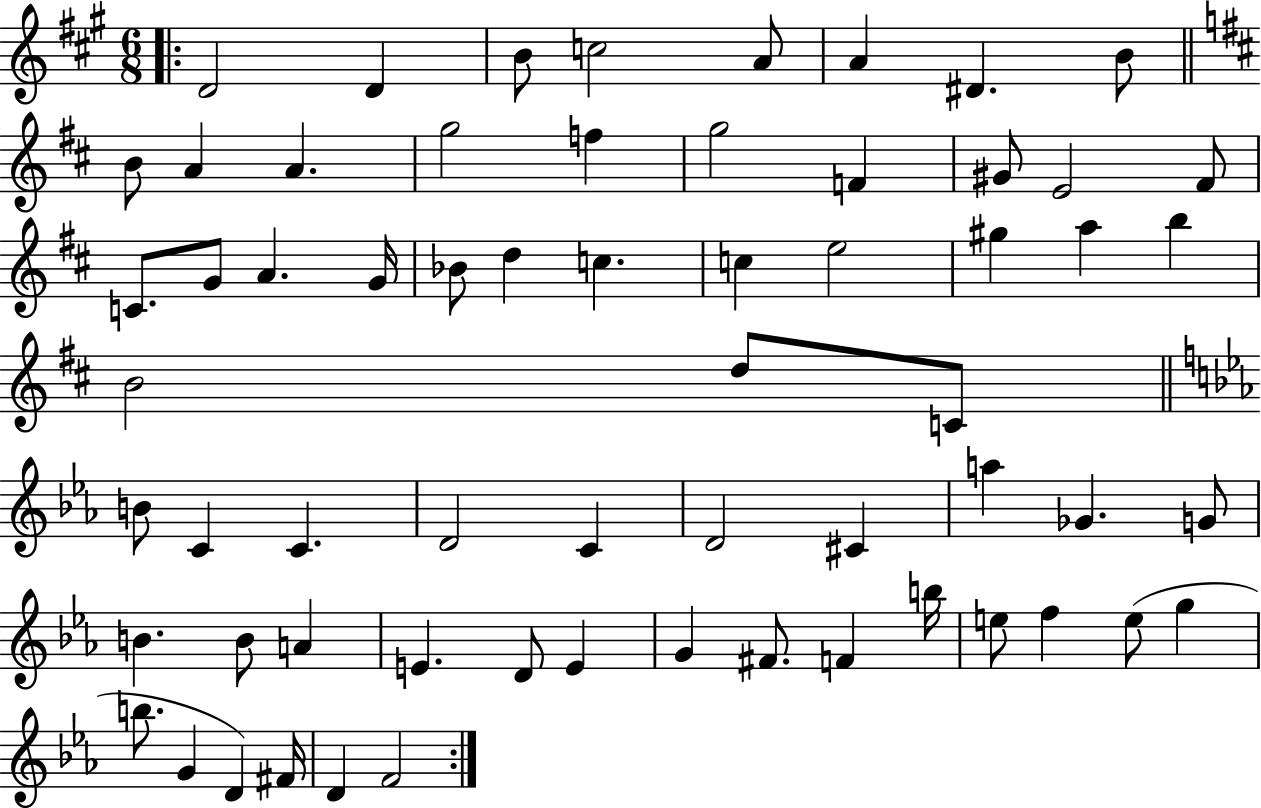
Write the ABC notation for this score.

X:1
T:
M:6/8
L:1/8
K:A
|: D4 D2 | B =c4 A | A2 ^D3 B ||
K:D
B A2 A3 | g4 =f2 | g4 =F2 | ^G E4 F |
=C3/2 G A3 G/2 | _B d2 =c3 | =c2 e4 | ^g2 a2 b2 |
B4 d =C ||
K:Eb
=B C2 C3 | D4 C2 | D4 ^C2 | =a2 _G3 =G |
=B3 =B =A2 | =E3 D =E2 | G2 ^F3/2 =F2 =b/2 | =e f2 (=e g2 |
=b3/2 G2 D2) ^F/2 | D2 F4 :|